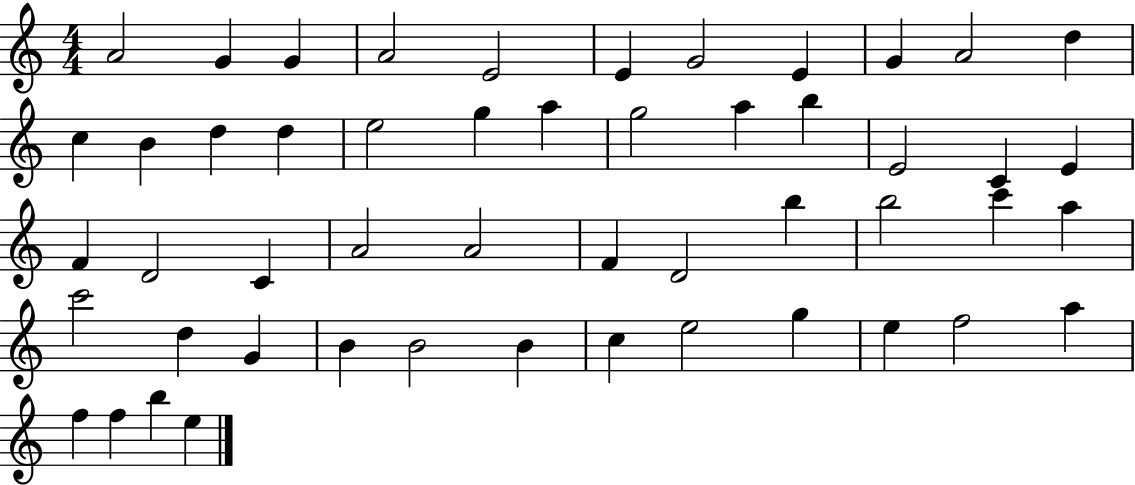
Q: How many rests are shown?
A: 0